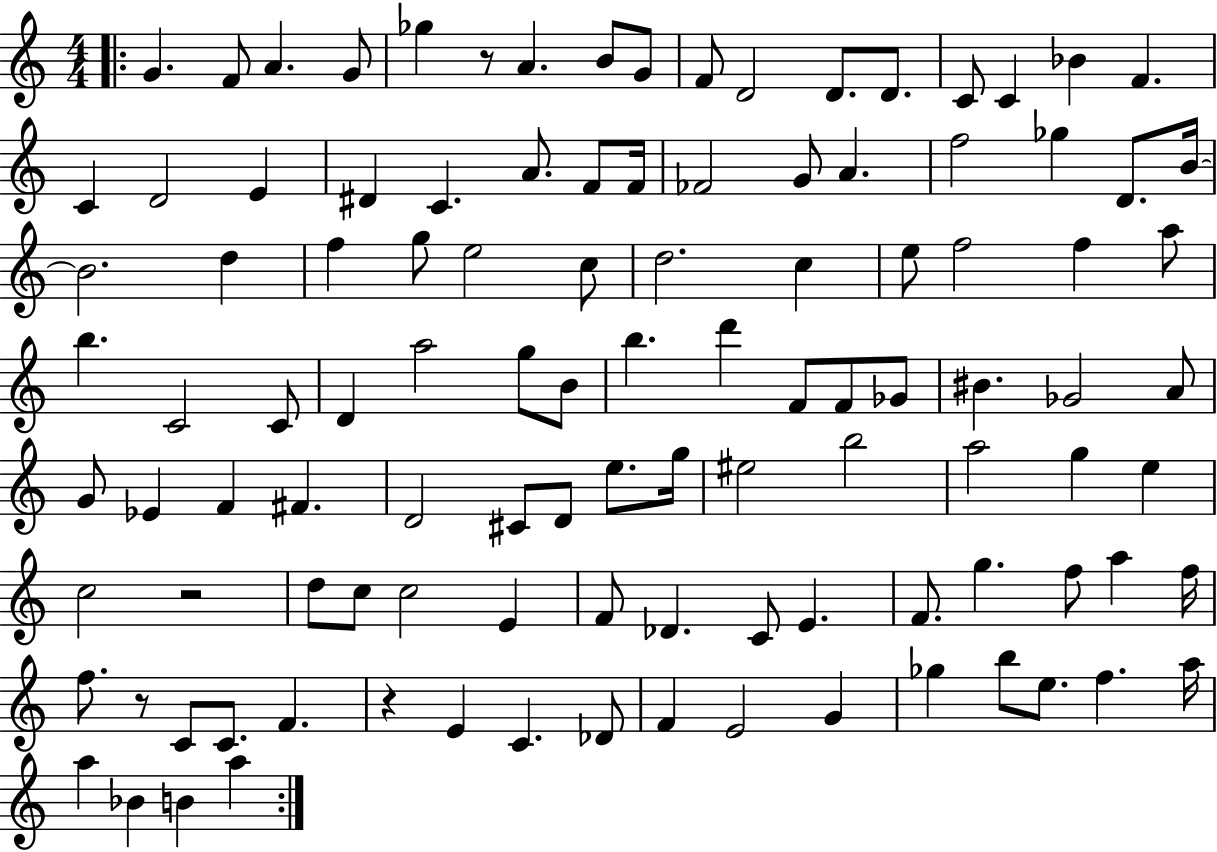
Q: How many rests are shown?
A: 4